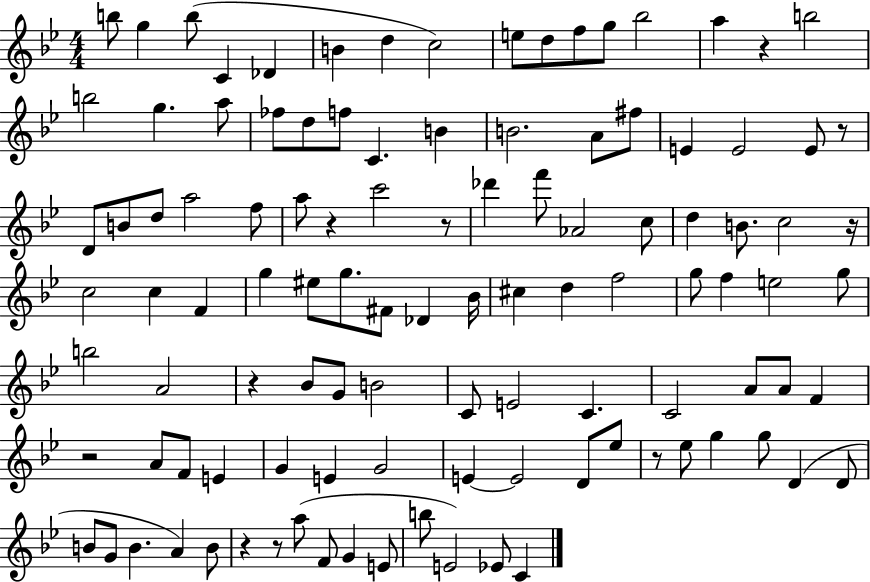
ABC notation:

X:1
T:
M:4/4
L:1/8
K:Bb
=b g2 (=b C2 _D2 | =B2 d2 c4) | =e d f g b4 | a2 z2 =b4 |
=b4 g3 a | _f d =f C3 =B2 | =B6 A ^f | =E2 =E4 =E z |
D =B d a4 f | a z2 c'4 z | _d'2 f' _A4 c | d2 =B3/2 c4 z/2 |
c4 c2 F2 | g2 ^e g3/2 ^F _D2 B/2 | ^c2 d2 f4 | g f2 =e4 g |
=b4 A4 | z2 B G =B4 | C =E4 C3 | C4 A A F2 |
z4 A F =E2 | G2 =E2 G4 | =E2- =E4 D _e | z e g2 g (D2 D |
=B G =B3 A2) =B | z2 z (a F G2 =E | =b =E4) _E C2 |]